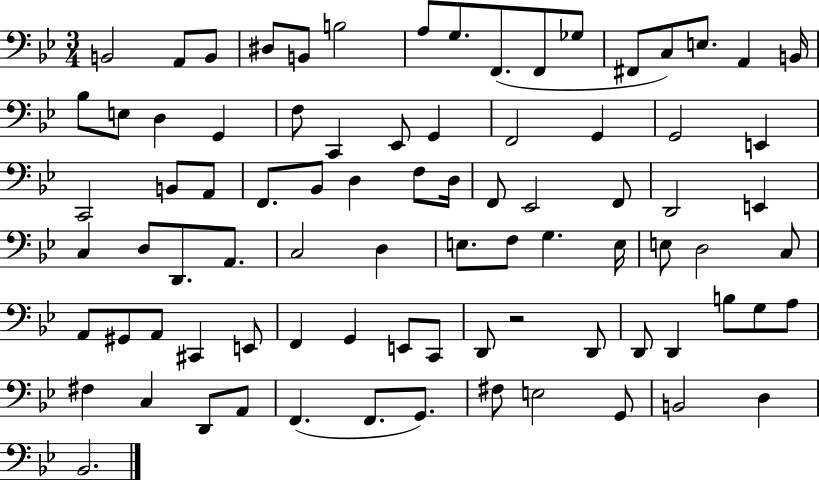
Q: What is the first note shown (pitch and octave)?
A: B2